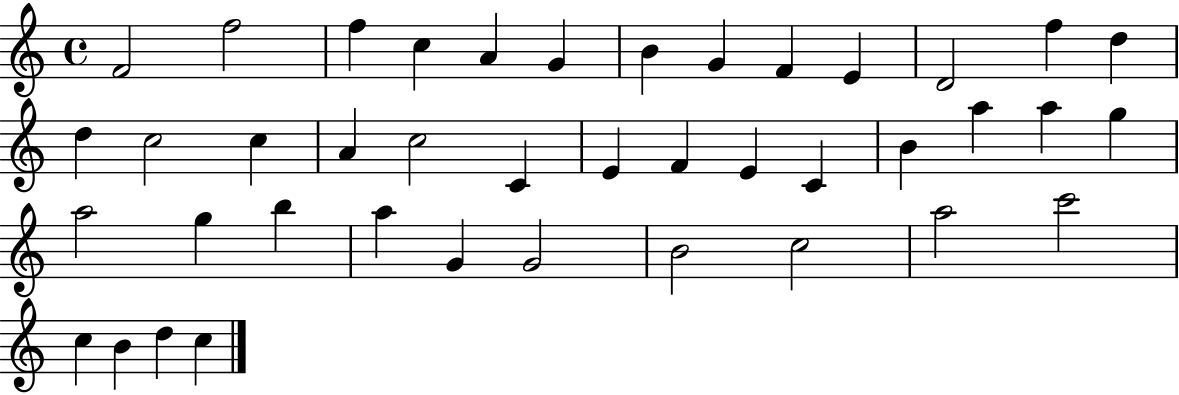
{
  \clef treble
  \time 4/4
  \defaultTimeSignature
  \key c \major
  f'2 f''2 | f''4 c''4 a'4 g'4 | b'4 g'4 f'4 e'4 | d'2 f''4 d''4 | \break d''4 c''2 c''4 | a'4 c''2 c'4 | e'4 f'4 e'4 c'4 | b'4 a''4 a''4 g''4 | \break a''2 g''4 b''4 | a''4 g'4 g'2 | b'2 c''2 | a''2 c'''2 | \break c''4 b'4 d''4 c''4 | \bar "|."
}